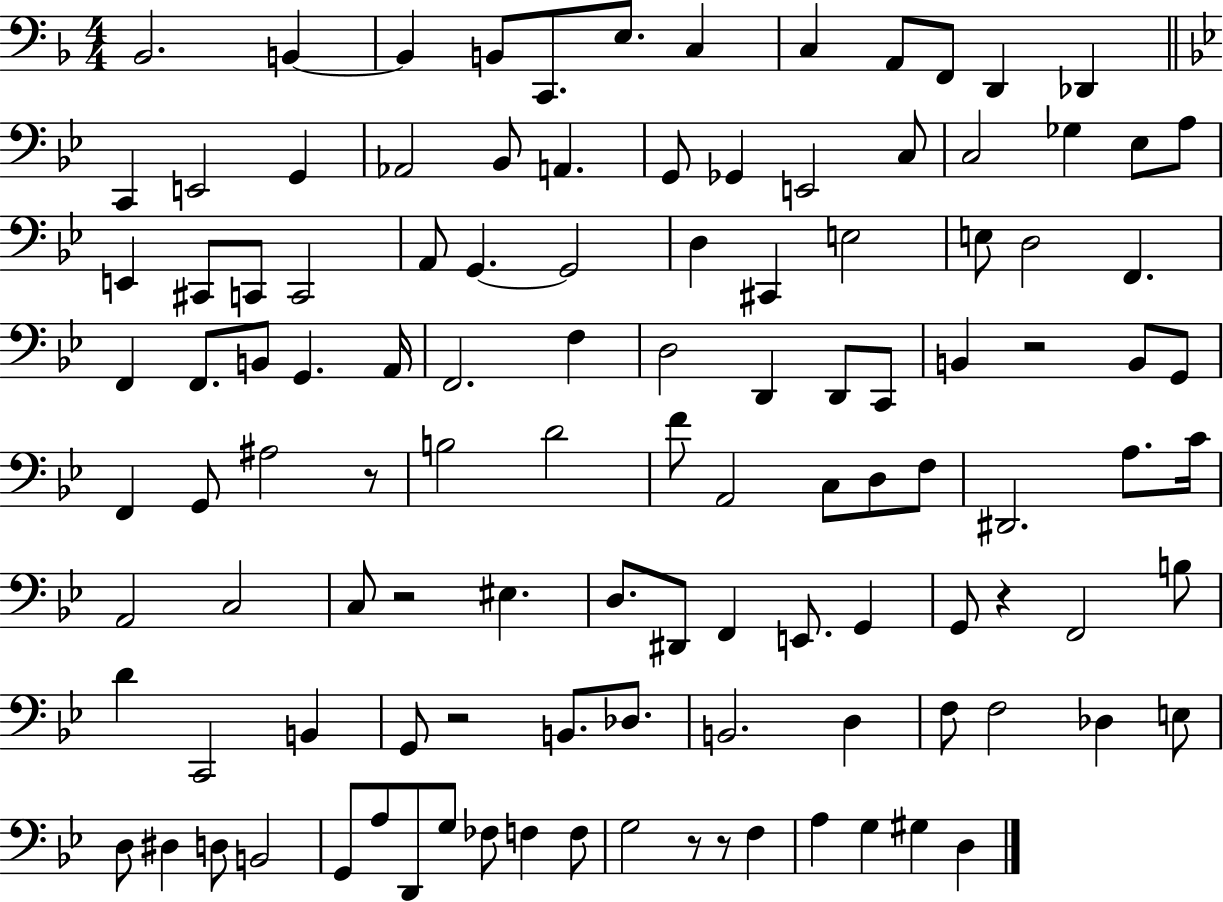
{
  \clef bass
  \numericTimeSignature
  \time 4/4
  \key f \major
  bes,2. b,4~ | b,4 b,8 c,8. e8. c4 | c4 a,8 f,8 d,4 des,4 | \bar "||" \break \key bes \major c,4 e,2 g,4 | aes,2 bes,8 a,4. | g,8 ges,4 e,2 c8 | c2 ges4 ees8 a8 | \break e,4 cis,8 c,8 c,2 | a,8 g,4.~ g,2 | d4 cis,4 e2 | e8 d2 f,4. | \break f,4 f,8. b,8 g,4. a,16 | f,2. f4 | d2 d,4 d,8 c,8 | b,4 r2 b,8 g,8 | \break f,4 g,8 ais2 r8 | b2 d'2 | f'8 a,2 c8 d8 f8 | dis,2. a8. c'16 | \break a,2 c2 | c8 r2 eis4. | d8. dis,8 f,4 e,8. g,4 | g,8 r4 f,2 b8 | \break d'4 c,2 b,4 | g,8 r2 b,8. des8. | b,2. d4 | f8 f2 des4 e8 | \break d8 dis4 d8 b,2 | g,8 a8 d,8 g8 fes8 f4 f8 | g2 r8 r8 f4 | a4 g4 gis4 d4 | \break \bar "|."
}